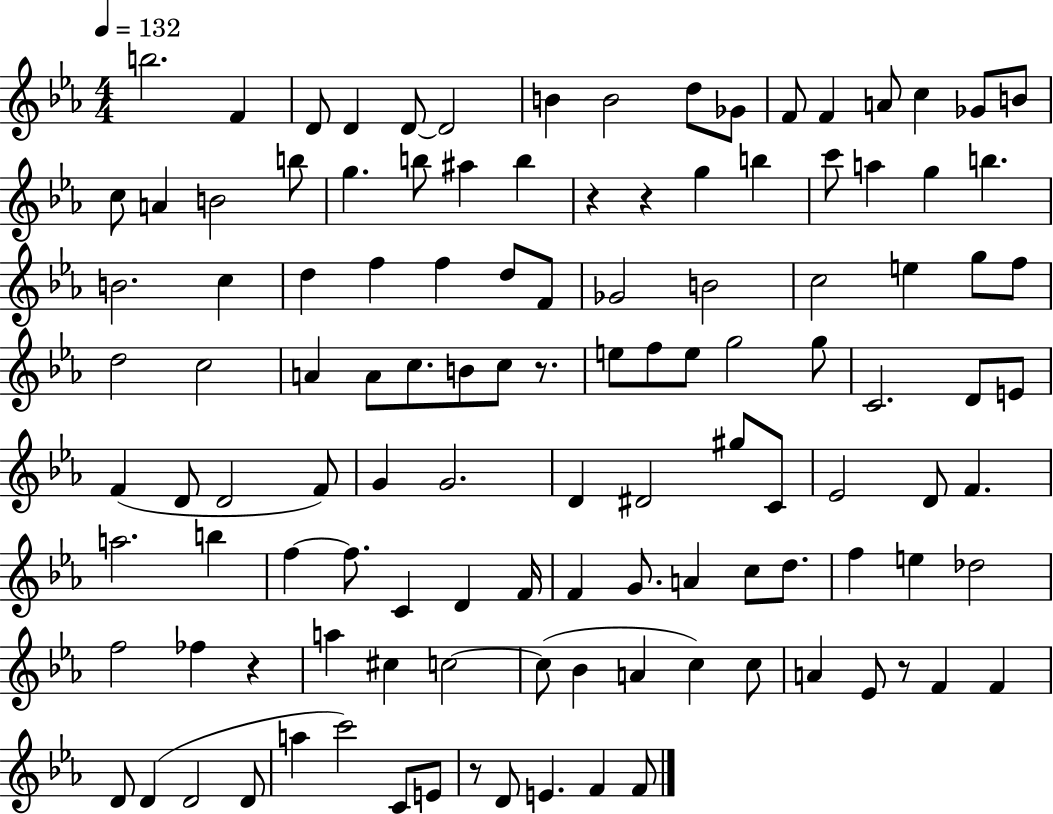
{
  \clef treble
  \numericTimeSignature
  \time 4/4
  \key ees \major
  \tempo 4 = 132
  b''2. f'4 | d'8 d'4 d'8~ d'2 | b'4 b'2 d''8 ges'8 | f'8 f'4 a'8 c''4 ges'8 b'8 | \break c''8 a'4 b'2 b''8 | g''4. b''8 ais''4 b''4 | r4 r4 g''4 b''4 | c'''8 a''4 g''4 b''4. | \break b'2. c''4 | d''4 f''4 f''4 d''8 f'8 | ges'2 b'2 | c''2 e''4 g''8 f''8 | \break d''2 c''2 | a'4 a'8 c''8. b'8 c''8 r8. | e''8 f''8 e''8 g''2 g''8 | c'2. d'8 e'8 | \break f'4( d'8 d'2 f'8) | g'4 g'2. | d'4 dis'2 gis''8 c'8 | ees'2 d'8 f'4. | \break a''2. b''4 | f''4~ f''8. c'4 d'4 f'16 | f'4 g'8. a'4 c''8 d''8. | f''4 e''4 des''2 | \break f''2 fes''4 r4 | a''4 cis''4 c''2~ | c''8( bes'4 a'4 c''4) c''8 | a'4 ees'8 r8 f'4 f'4 | \break d'8 d'4( d'2 d'8 | a''4 c'''2) c'8 e'8 | r8 d'8 e'4. f'4 f'8 | \bar "|."
}